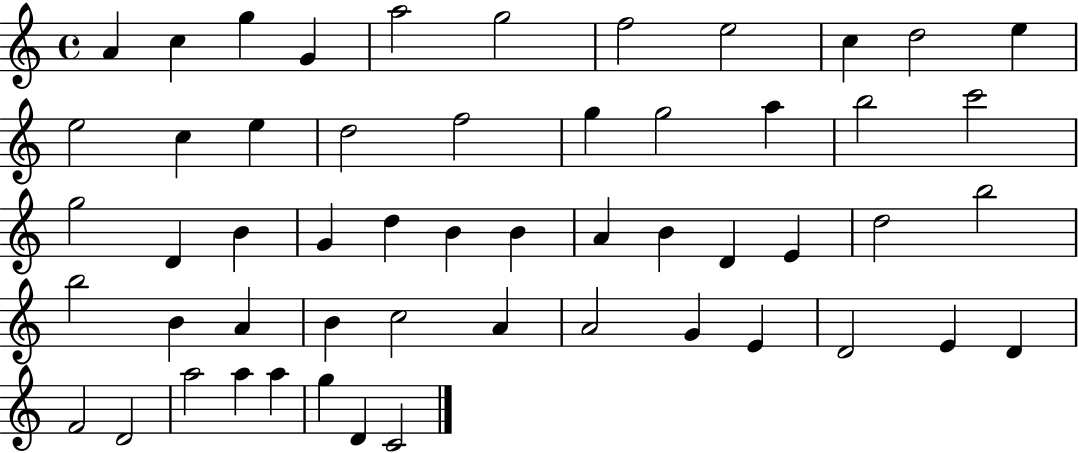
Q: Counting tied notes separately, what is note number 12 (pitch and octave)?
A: E5